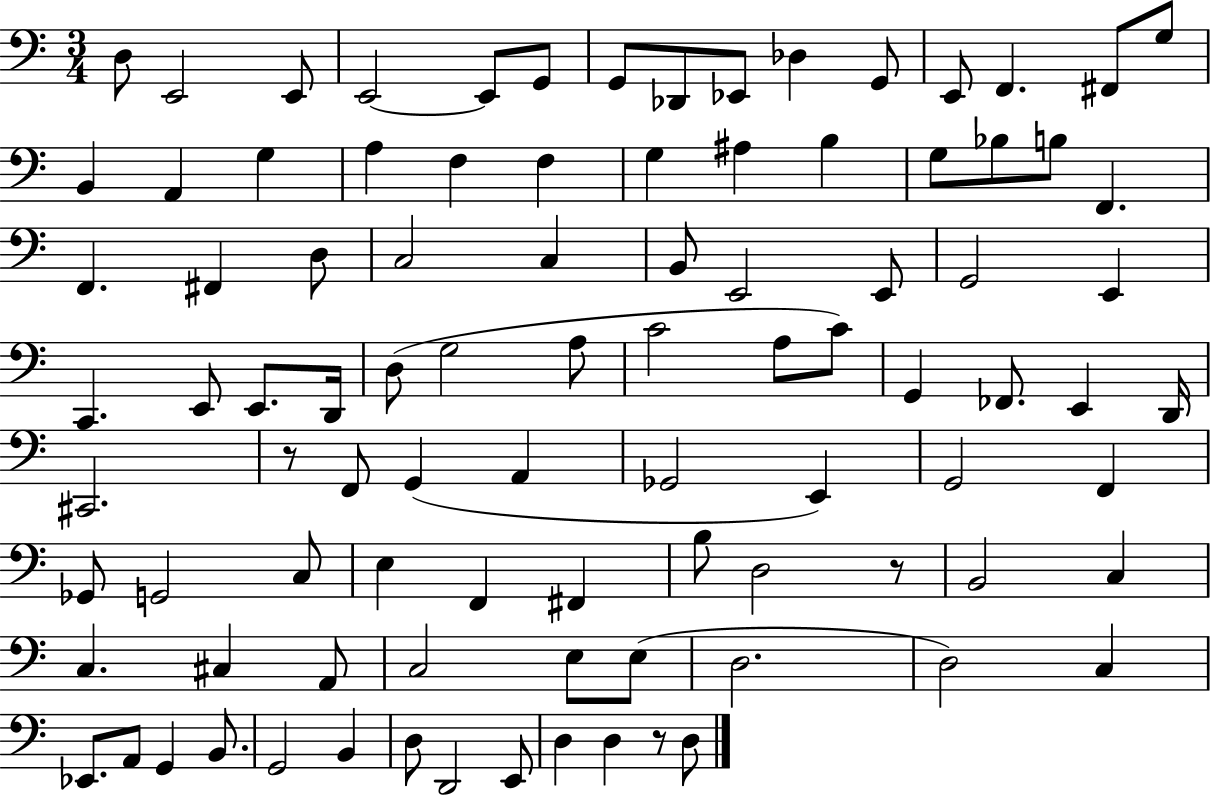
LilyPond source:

{
  \clef bass
  \numericTimeSignature
  \time 3/4
  \key c \major
  d8 e,2 e,8 | e,2~ e,8 g,8 | g,8 des,8 ees,8 des4 g,8 | e,8 f,4. fis,8 g8 | \break b,4 a,4 g4 | a4 f4 f4 | g4 ais4 b4 | g8 bes8 b8 f,4. | \break f,4. fis,4 d8 | c2 c4 | b,8 e,2 e,8 | g,2 e,4 | \break c,4. e,8 e,8. d,16 | d8( g2 a8 | c'2 a8 c'8) | g,4 fes,8. e,4 d,16 | \break cis,2. | r8 f,8 g,4( a,4 | ges,2 e,4) | g,2 f,4 | \break ges,8 g,2 c8 | e4 f,4 fis,4 | b8 d2 r8 | b,2 c4 | \break c4. cis4 a,8 | c2 e8 e8( | d2. | d2) c4 | \break ees,8. a,8 g,4 b,8. | g,2 b,4 | d8 d,2 e,8 | d4 d4 r8 d8 | \break \bar "|."
}